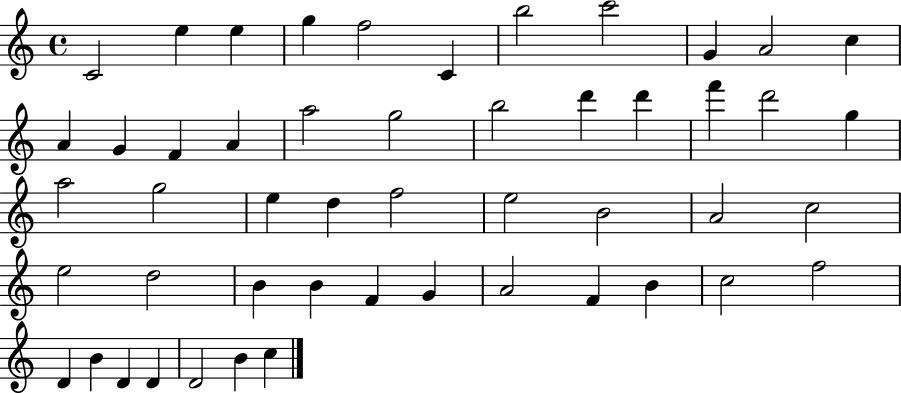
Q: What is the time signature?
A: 4/4